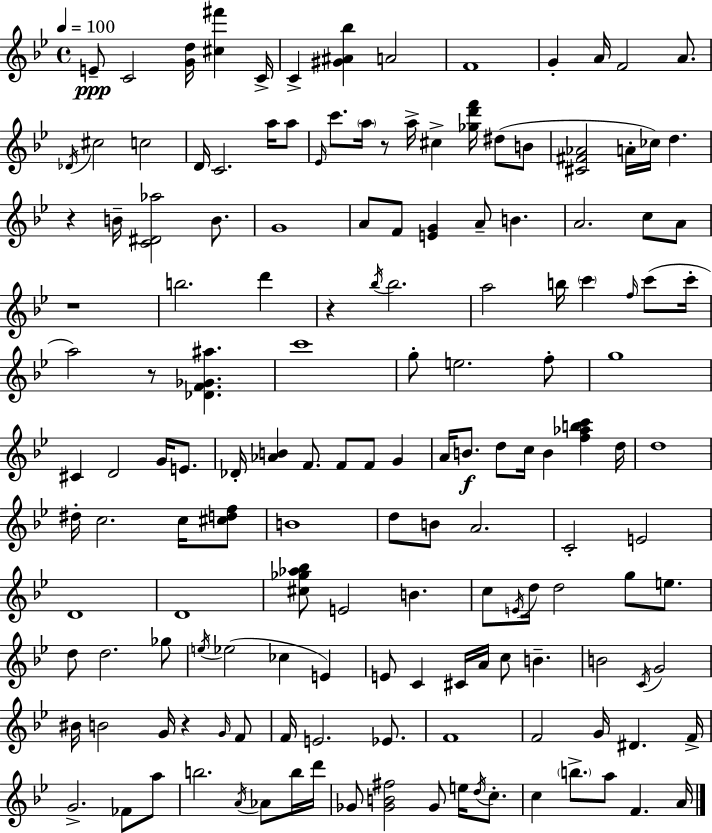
E4/e C4/h [G4,D5]/s [C#5,F#6]/q C4/s C4/q [G#4,A#4,Bb5]/q A4/h F4/w G4/q A4/s F4/h A4/e. {Db4/s} C#5/h C5/h D4/s C4/h. A5/s A5/e {Eb4/s} C6/e. A5/s R/e A5/s C#5/q [Gb5,D6,F6]/s D#5/e B4/e [C#4,F#4,Ab4]/h A4/s Cb5/s D5/q. R/q B4/s [C4,D#4,Ab5]/h B4/e. G4/w A4/e F4/e [E4,G4]/q A4/e B4/q. A4/h. C5/e A4/e R/w B5/h. D6/q R/q {Bb5/s} Bb5/h. A5/h B5/s C6/q {F5/s} C6/e C6/s A5/h R/e [Db4,F4,Gb4,A#5]/q. C6/w G5/e E5/h. F5/e G5/w C#4/q D4/h G4/s E4/e. Db4/s [Ab4,B4]/q F4/e. F4/e F4/e G4/q A4/s B4/e. D5/e C5/s B4/q [F5,Ab5,B5,C6]/q D5/s D5/w D#5/s C5/h. C5/s [C#5,D5,F5]/e B4/w D5/e B4/e A4/h. C4/h E4/h D4/w D4/w [C#5,Gb5,Ab5,Bb5]/e E4/h B4/q. C5/e {E4/s} D5/s D5/h G5/e E5/e. D5/e D5/h. Gb5/e {E5/s} Eb5/h Cb5/q E4/q E4/e C4/q C#4/s A4/s C5/e B4/q. B4/h {C4/s} G4/h B#4/s B4/h G4/s R/q {G4/s} F4/e F4/s E4/h. Eb4/e. F4/w F4/h G4/s D#4/q. F4/s G4/h. Fb4/e A5/e B5/h. {A4/s} Ab4/e B5/s D6/s Gb4/e [Gb4,B4,F#5]/h Gb4/e E5/s {D5/s} C5/e. C5/q B5/e. A5/e F4/q. A4/s